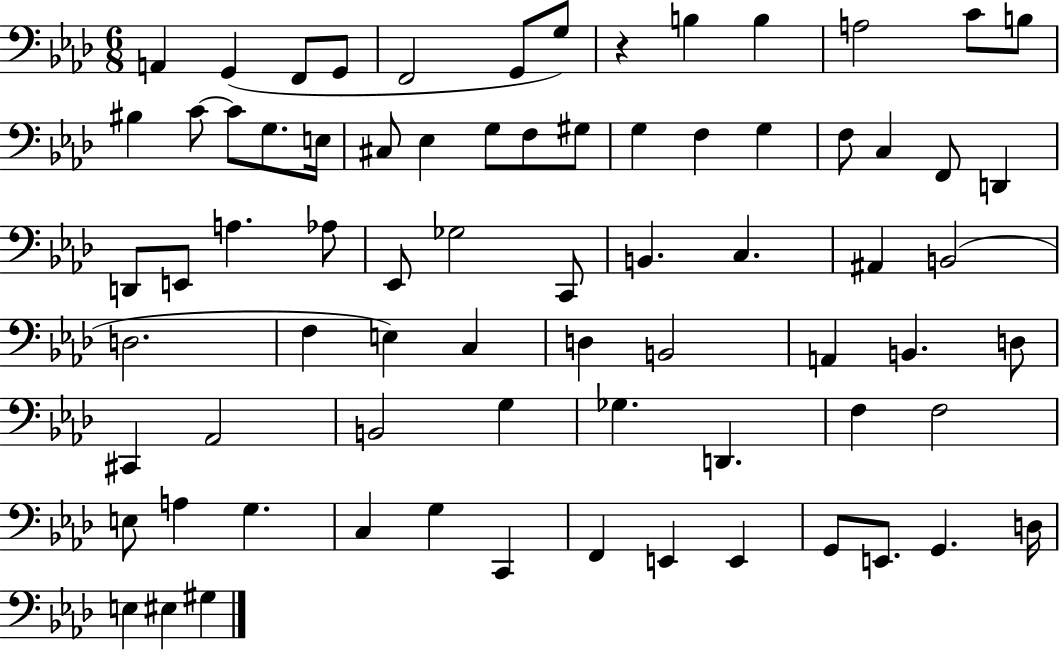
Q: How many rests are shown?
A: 1